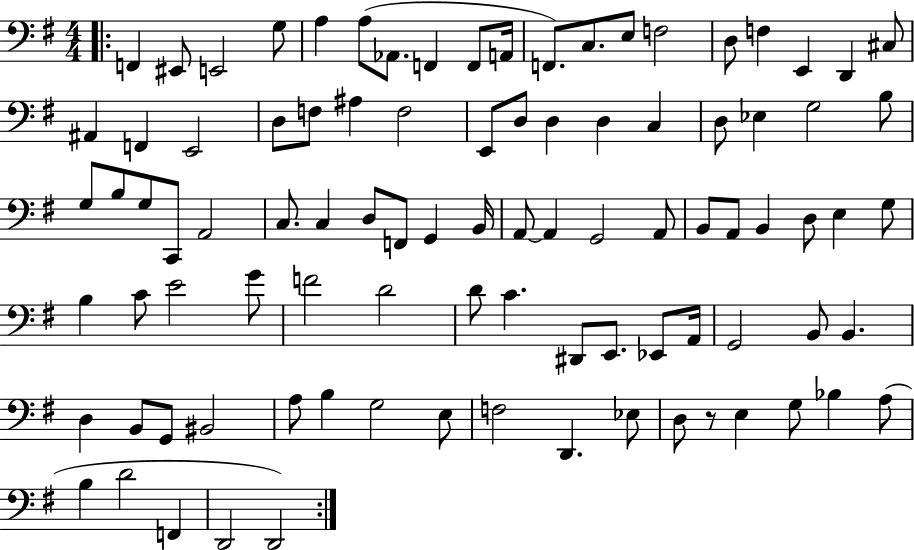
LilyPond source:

{
  \clef bass
  \numericTimeSignature
  \time 4/4
  \key g \major
  \repeat volta 2 { \bar ".|:" f,4 eis,8 e,2 g8 | a4 a8( aes,8. f,4 f,8 a,16 | f,8.) c8. e8 f2 | d8 f4 e,4 d,4 cis8 | \break ais,4 f,4 e,2 | d8 f8 ais4 f2 | e,8 d8 d4 d4 c4 | d8 ees4 g2 b8 | \break g8 b8 g8 c,8 a,2 | c8. c4 d8 f,8 g,4 b,16 | a,8~ a,4 g,2 a,8 | b,8 a,8 b,4 d8 e4 g8 | \break b4 c'8 e'2 g'8 | f'2 d'2 | d'8 c'4. dis,8 e,8. ees,8 a,16 | g,2 b,8 b,4. | \break d4 b,8 g,8 bis,2 | a8 b4 g2 e8 | f2 d,4. ees8 | d8 r8 e4 g8 bes4 a8( | \break b4 d'2 f,4 | d,2 d,2) | }
}